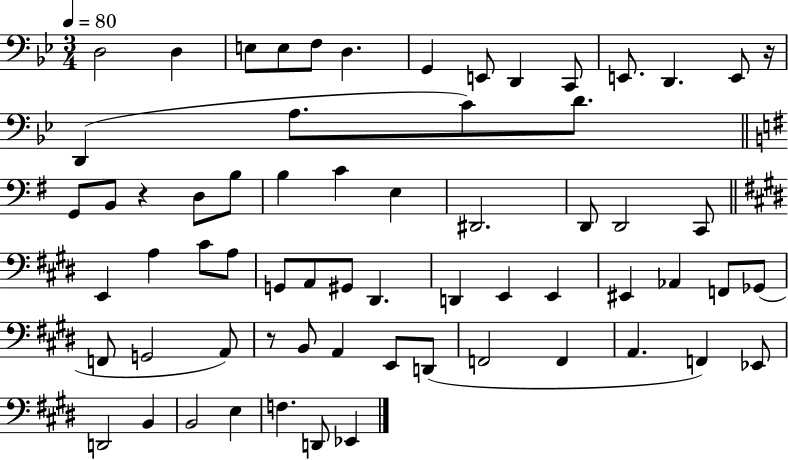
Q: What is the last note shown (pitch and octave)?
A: Eb2